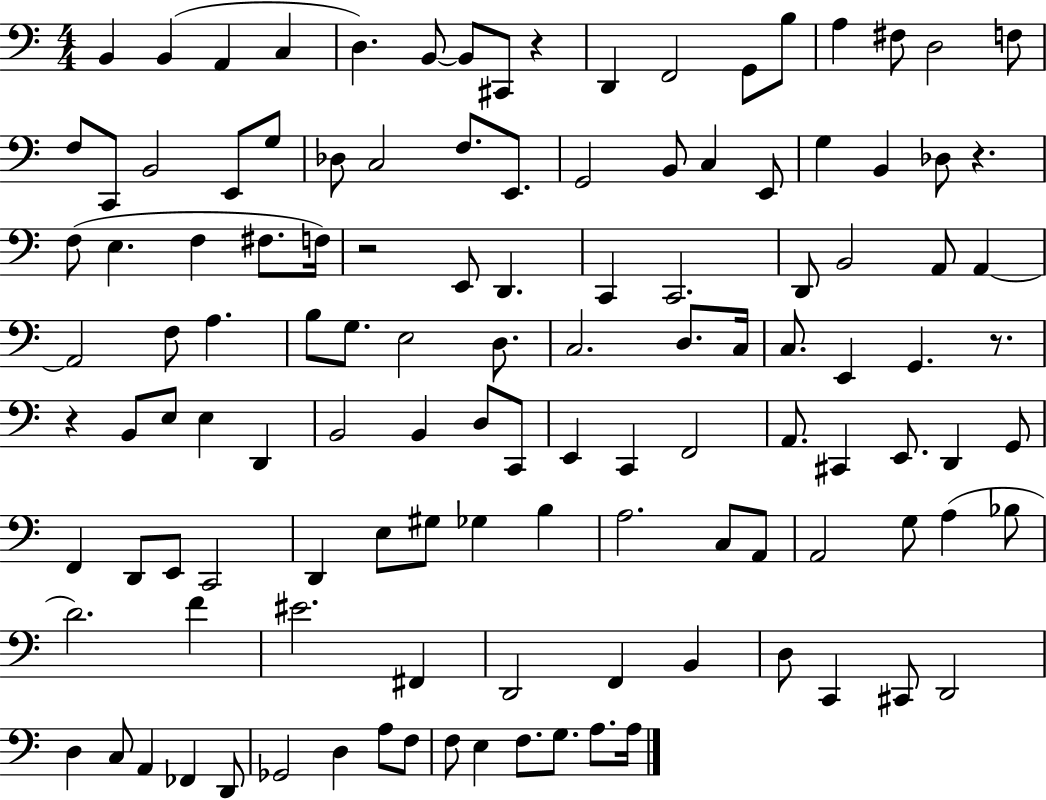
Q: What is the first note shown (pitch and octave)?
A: B2